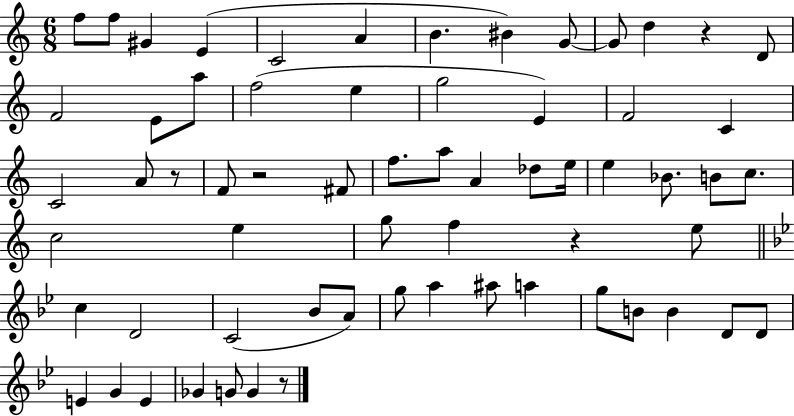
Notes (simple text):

F5/e F5/e G#4/q E4/q C4/h A4/q B4/q. B#4/q G4/e G4/e D5/q R/q D4/e F4/h E4/e A5/e F5/h E5/q G5/h E4/q F4/h C4/q C4/h A4/e R/e F4/e R/h F#4/e F5/e. A5/e A4/q Db5/e E5/s E5/q Bb4/e. B4/e C5/e. C5/h E5/q G5/e F5/q R/q E5/e C5/q D4/h C4/h Bb4/e A4/e G5/e A5/q A#5/e A5/q G5/e B4/e B4/q D4/e D4/e E4/q G4/q E4/q Gb4/q G4/e G4/q R/e